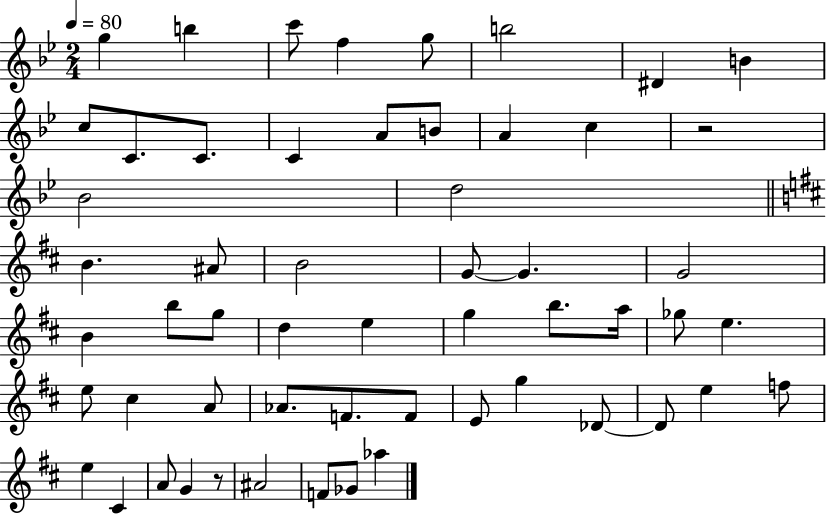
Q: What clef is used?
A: treble